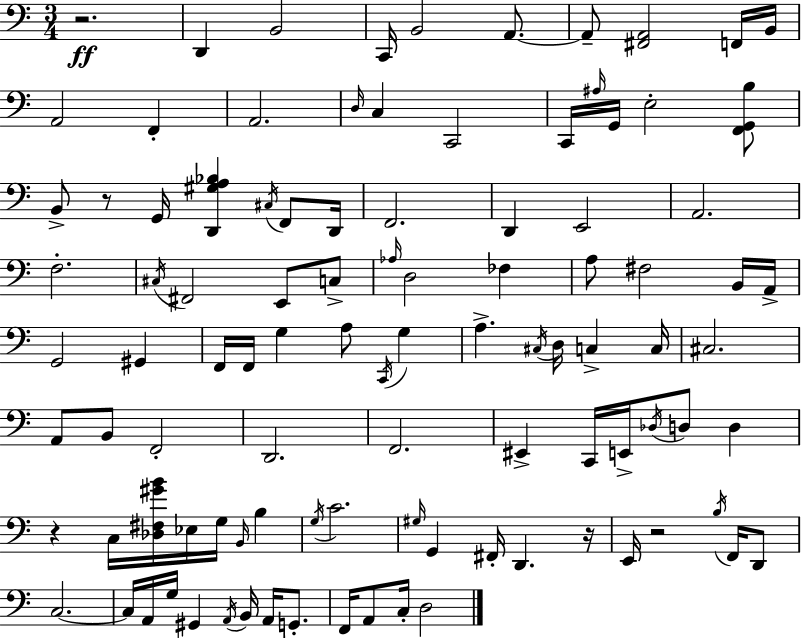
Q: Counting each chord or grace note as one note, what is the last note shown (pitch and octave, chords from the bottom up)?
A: D3